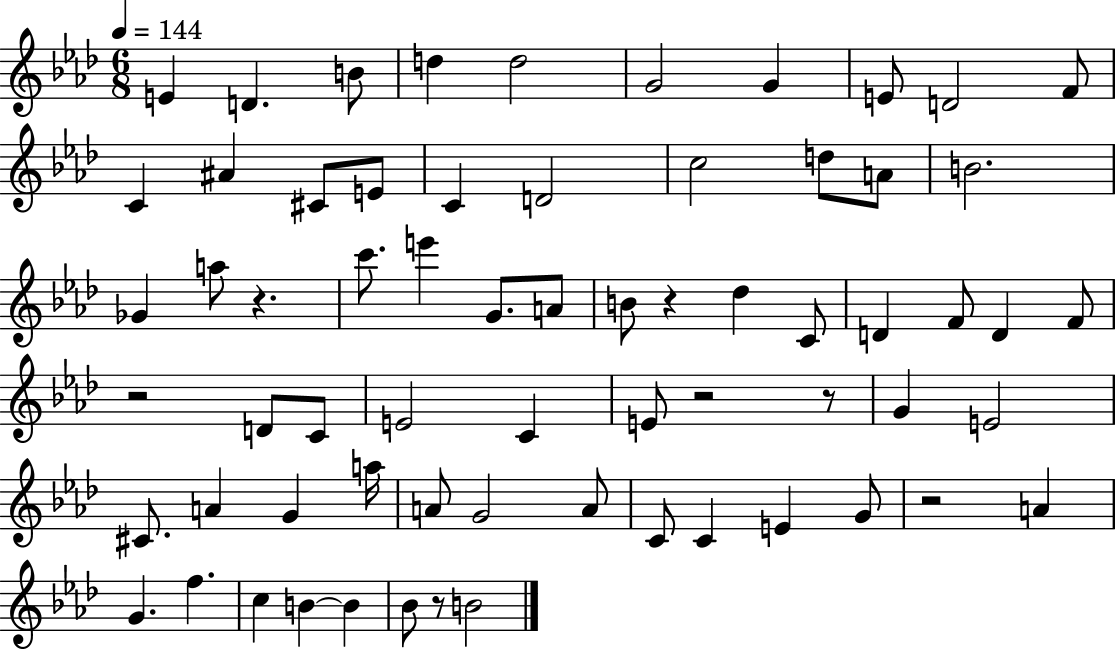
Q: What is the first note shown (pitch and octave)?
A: E4